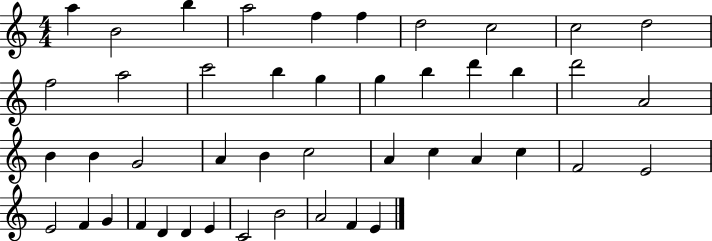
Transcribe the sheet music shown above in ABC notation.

X:1
T:
M:4/4
L:1/8
K:C
a2 B4 b2 | a4 f2 f2 | d4 c4 | c4 d4 |
f4 a4 | c'4 b2 g2 | g2 b2 d'2 b2 | d'4 A4 |
B2 B2 G4 | A2 B2 c4 | A2 c2 A2 c2 | F4 E4 |
E4 F2 G2 | F2 D2 D2 E2 | C4 B4 | A4 F2 E2 |]